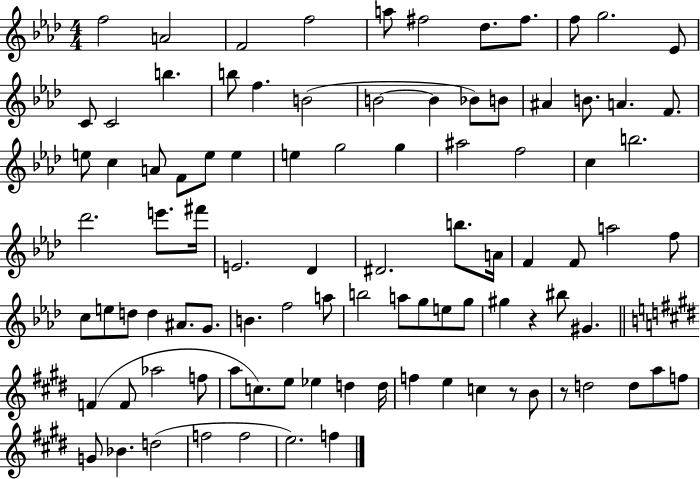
{
  \clef treble
  \numericTimeSignature
  \time 4/4
  \key aes \major
  f''2 a'2 | f'2 f''2 | a''8 fis''2 des''8. fis''8. | f''8 g''2. ees'8 | \break c'8 c'2 b''4. | b''8 f''4. b'2( | b'2~ b'4 bes'8) b'8 | ais'4 b'8. a'4. f'8. | \break e''8 c''4 a'8 f'8 e''8 e''4 | e''4 g''2 g''4 | ais''2 f''2 | c''4 b''2. | \break des'''2. e'''8. fis'''16 | e'2. des'4 | dis'2. b''8. a'16 | f'4 f'8 a''2 f''8 | \break c''8 e''8 d''8 d''4 ais'8. g'8. | b'4. f''2 a''8 | b''2 a''8 g''8 e''8 g''8 | gis''4 r4 bis''8 gis'4. | \break \bar "||" \break \key e \major f'4( f'8 aes''2 f''8 | a''8 c''8.) e''8 ees''4 d''4 d''16 | f''4 e''4 c''4 r8 b'8 | r8 d''2 d''8 a''8 f''8 | \break g'8 bes'4. d''2( | f''2 f''2 | e''2.) f''4 | \bar "|."
}